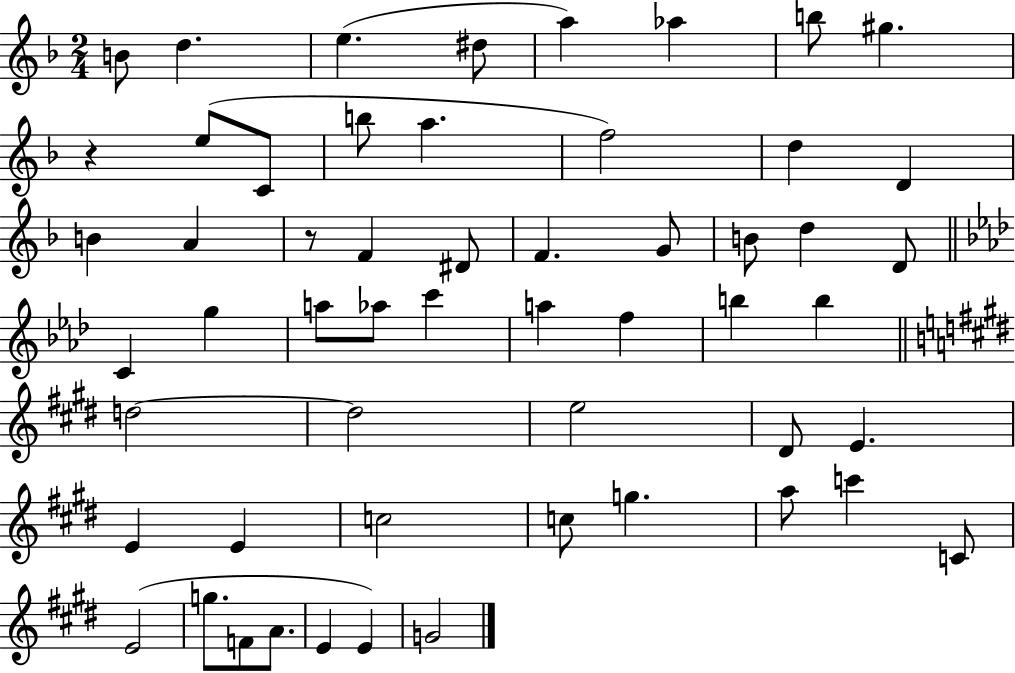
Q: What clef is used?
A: treble